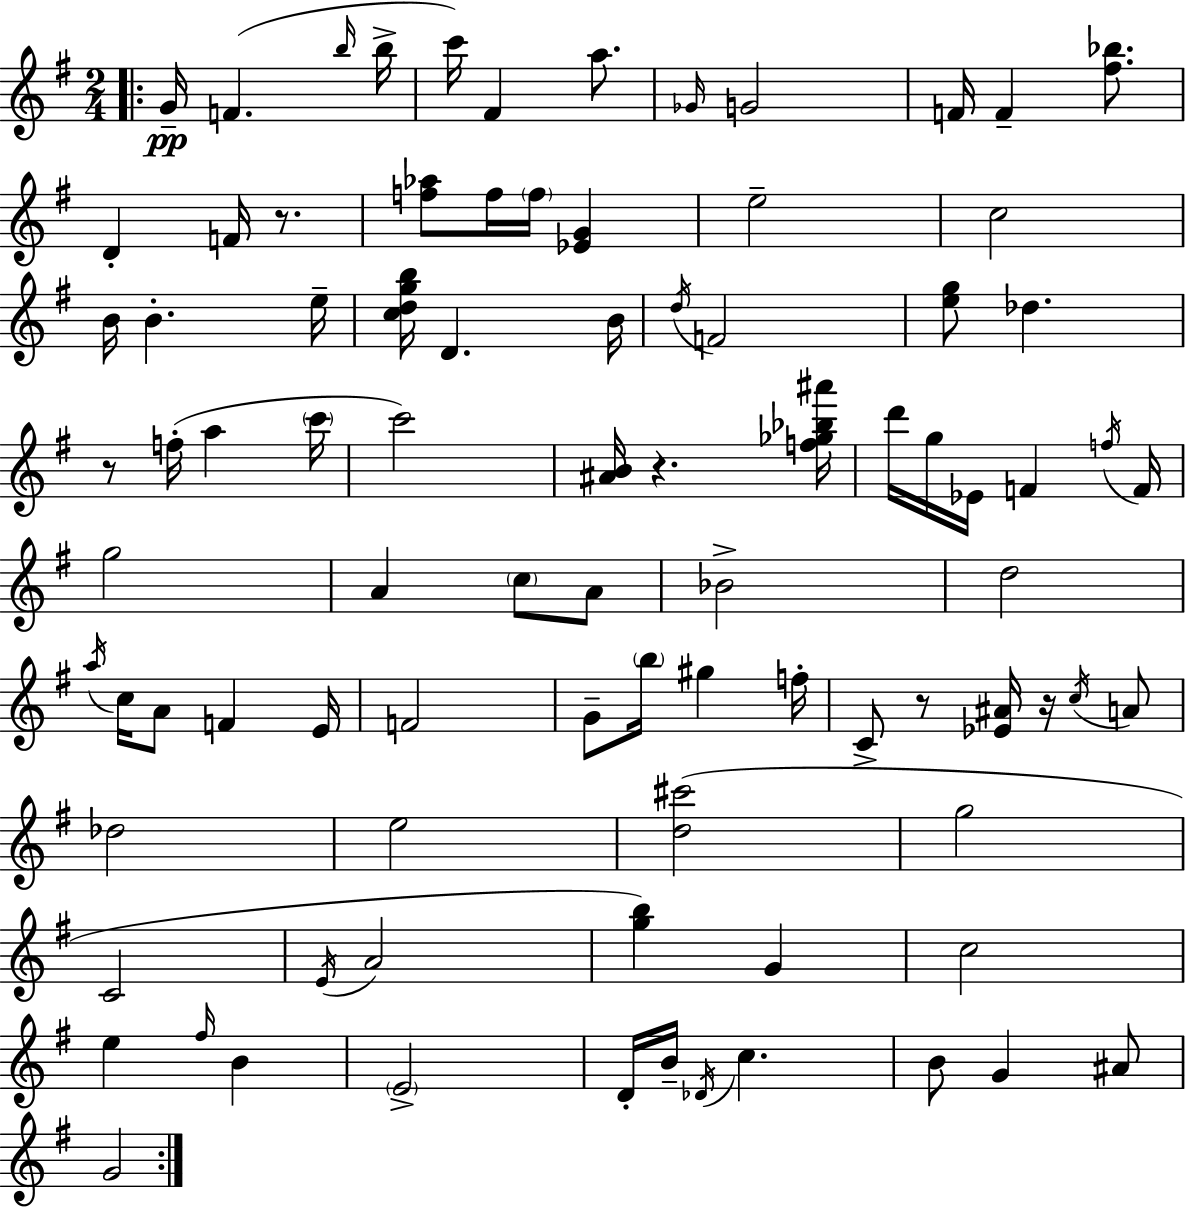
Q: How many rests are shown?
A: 5